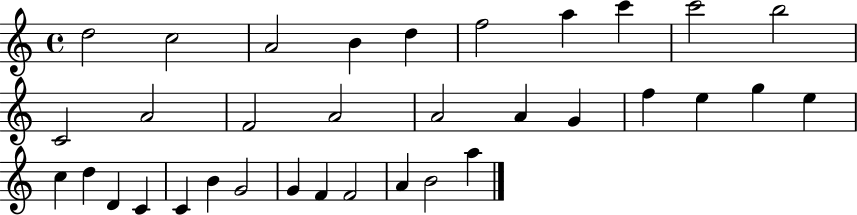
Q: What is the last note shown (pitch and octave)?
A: A5